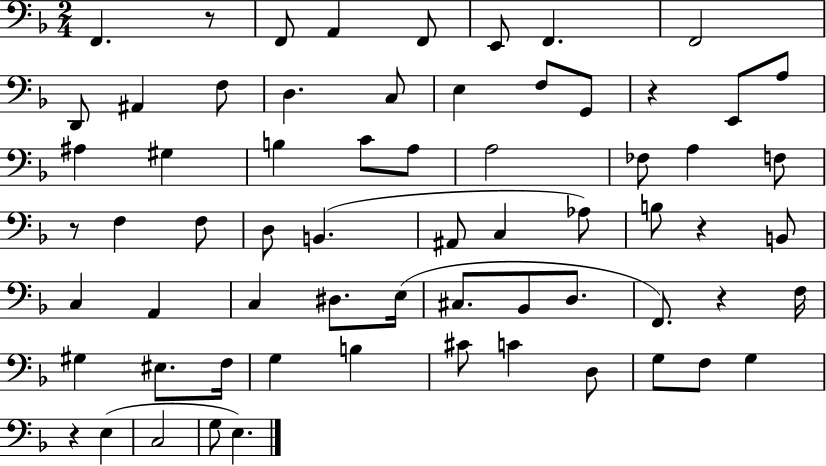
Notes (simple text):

F2/q. R/e F2/e A2/q F2/e E2/e F2/q. F2/h D2/e A#2/q F3/e D3/q. C3/e E3/q F3/e G2/e R/q E2/e A3/e A#3/q G#3/q B3/q C4/e A3/e A3/h Fb3/e A3/q F3/e R/e F3/q F3/e D3/e B2/q. A#2/e C3/q Ab3/e B3/e R/q B2/e C3/q A2/q C3/q D#3/e. E3/s C#3/e. Bb2/e D3/e. F2/e. R/q F3/s G#3/q E#3/e. F3/s G3/q B3/q C#4/e C4/q D3/e G3/e F3/e G3/q R/q E3/q C3/h G3/e E3/q.